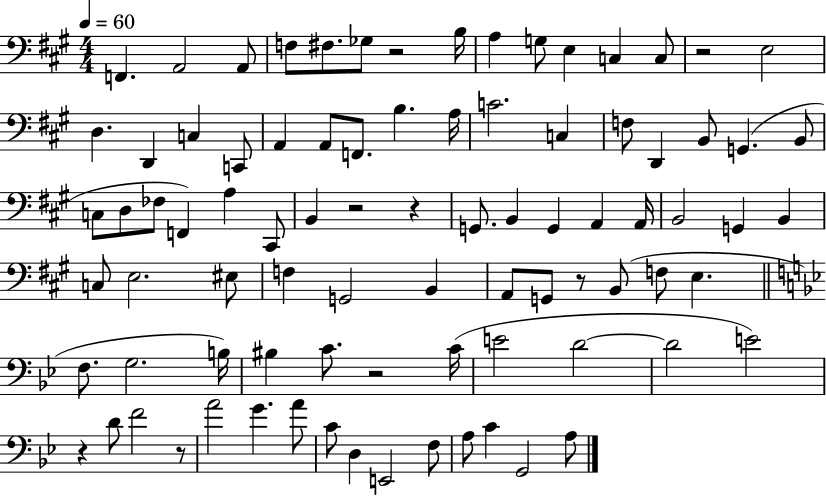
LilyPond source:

{
  \clef bass
  \numericTimeSignature
  \time 4/4
  \key a \major
  \tempo 4 = 60
  f,4. a,2 a,8 | f8 fis8. ges8 r2 b16 | a4 g8 e4 c4 c8 | r2 e2 | \break d4. d,4 c4 c,8 | a,4 a,8 f,8. b4. a16 | c'2. c4 | f8 d,4 b,8 g,4.( b,8 | \break c8 d8 fes8 f,4) a4 cis,8 | b,4 r2 r4 | g,8. b,4 g,4 a,4 a,16 | b,2 g,4 b,4 | \break c8 e2. eis8 | f4 g,2 b,4 | a,8 g,8 r8 b,8( f8 e4. | \bar "||" \break \key bes \major f8. g2. b16) | bis4 c'8. r2 c'16( | e'2 d'2~ | d'2 e'2) | \break r4 d'8 f'2 r8 | a'2 g'4. a'8 | c'8 d4 e,2 f8 | a8 c'4 g,2 a8 | \break \bar "|."
}